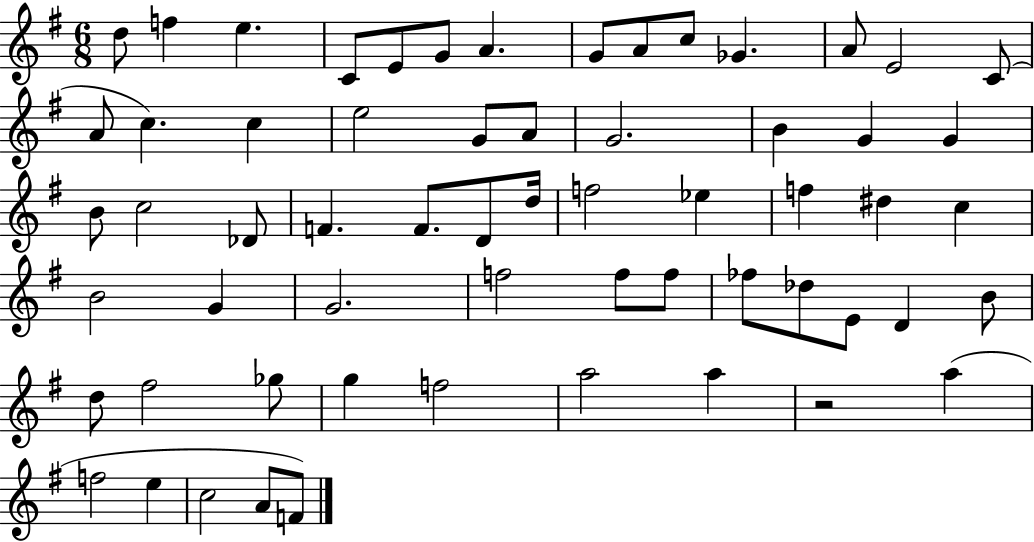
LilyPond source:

{
  \clef treble
  \numericTimeSignature
  \time 6/8
  \key g \major
  d''8 f''4 e''4. | c'8 e'8 g'8 a'4. | g'8 a'8 c''8 ges'4. | a'8 e'2 c'8( | \break a'8 c''4.) c''4 | e''2 g'8 a'8 | g'2. | b'4 g'4 g'4 | \break b'8 c''2 des'8 | f'4. f'8. d'8 d''16 | f''2 ees''4 | f''4 dis''4 c''4 | \break b'2 g'4 | g'2. | f''2 f''8 f''8 | fes''8 des''8 e'8 d'4 b'8 | \break d''8 fis''2 ges''8 | g''4 f''2 | a''2 a''4 | r2 a''4( | \break f''2 e''4 | c''2 a'8 f'8) | \bar "|."
}